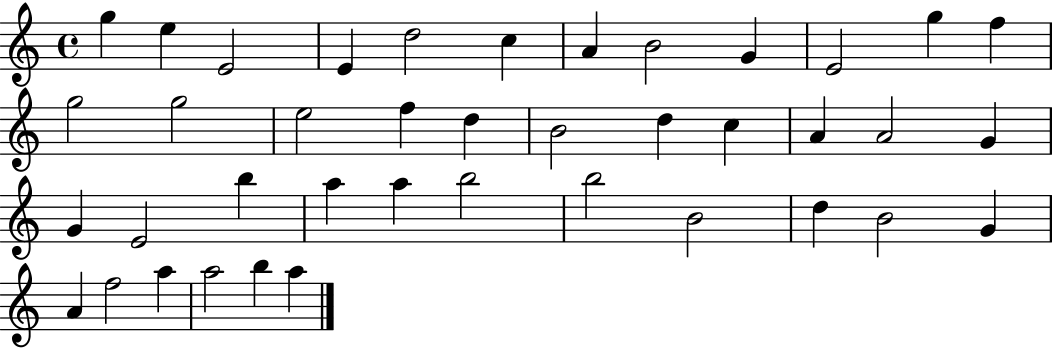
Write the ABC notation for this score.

X:1
T:
M:C
L:1/8
K:C
g2 e2 E4 | E2 d4 c2 | A2 B4 G2 | E4 g2 f2 |
g4 g4 | e4 f2 d2 | B4 d2 c2 | A2 A4 G2 |
G2 E4 b2 | a2 a2 b4 | b4 B4 | d2 B4 G2 |
A2 f4 a2 | a4 b2 a2 |]